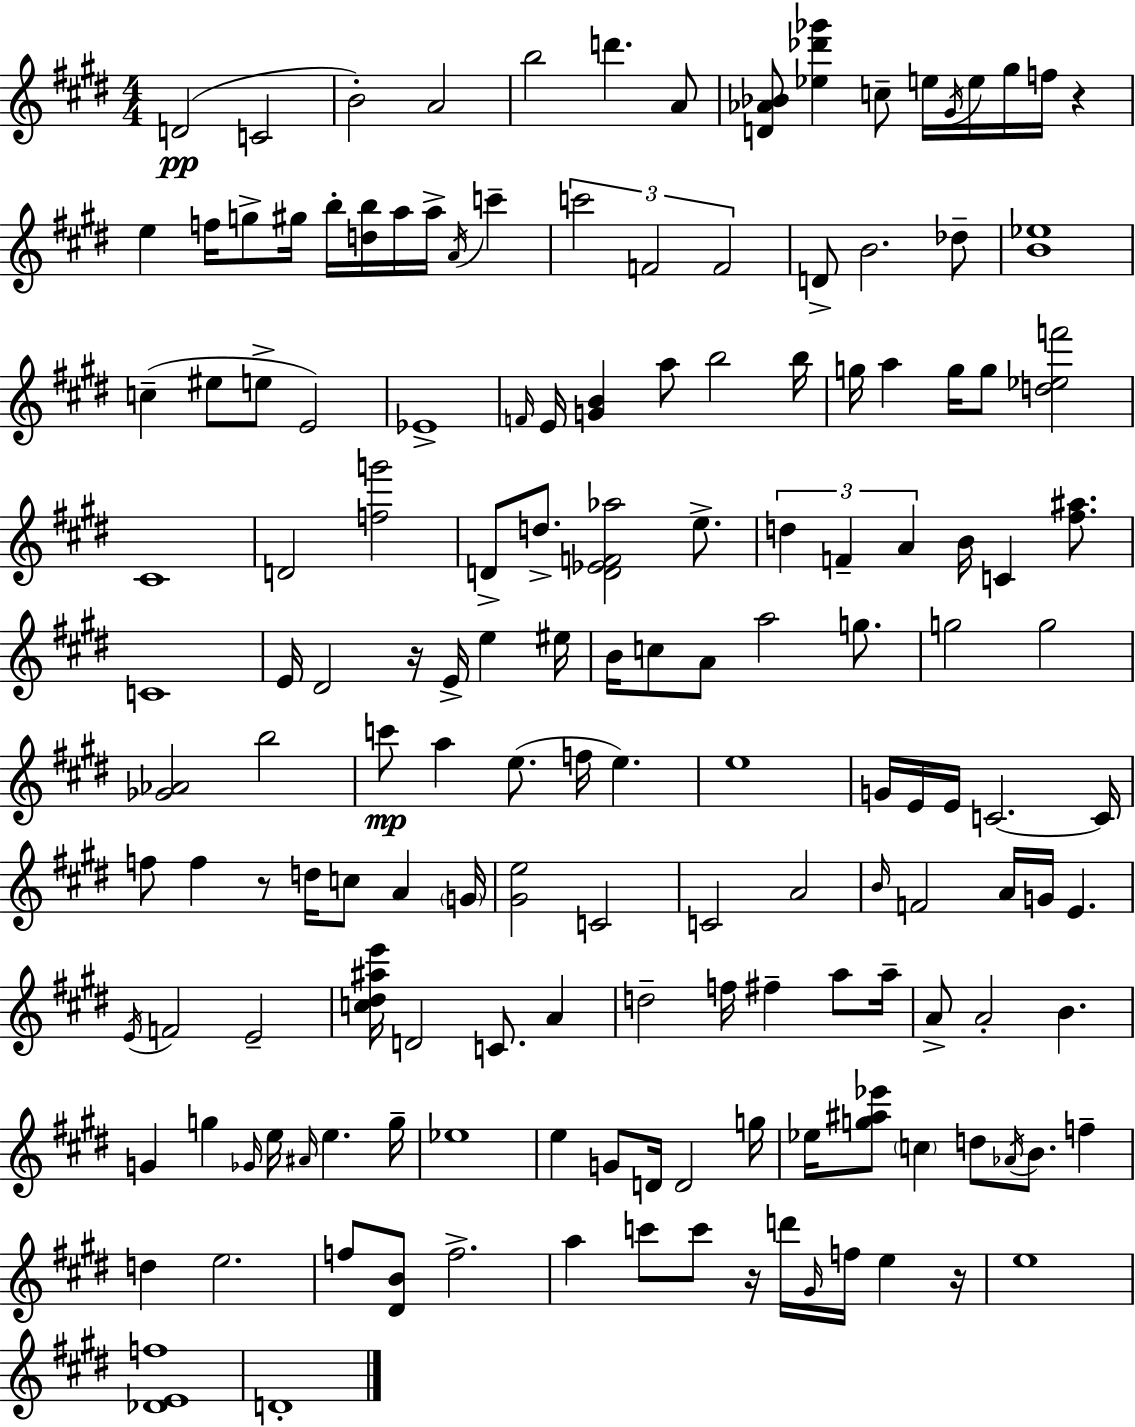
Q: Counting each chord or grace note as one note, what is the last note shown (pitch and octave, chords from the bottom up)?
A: D4